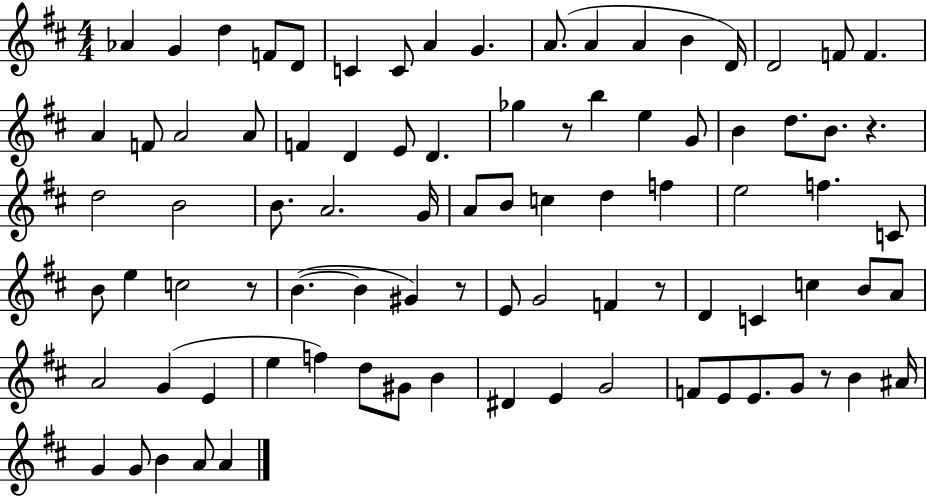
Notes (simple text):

Ab4/q G4/q D5/q F4/e D4/e C4/q C4/e A4/q G4/q. A4/e. A4/q A4/q B4/q D4/s D4/h F4/e F4/q. A4/q F4/e A4/h A4/e F4/q D4/q E4/e D4/q. Gb5/q R/e B5/q E5/q G4/e B4/q D5/e. B4/e. R/q. D5/h B4/h B4/e. A4/h. G4/s A4/e B4/e C5/q D5/q F5/q E5/h F5/q. C4/e B4/e E5/q C5/h R/e B4/q. B4/q G#4/q R/e E4/e G4/h F4/q R/e D4/q C4/q C5/q B4/e A4/e A4/h G4/q E4/q E5/q F5/q D5/e G#4/e B4/q D#4/q E4/q G4/h F4/e E4/e E4/e. G4/e R/e B4/q A#4/s G4/q G4/e B4/q A4/e A4/q